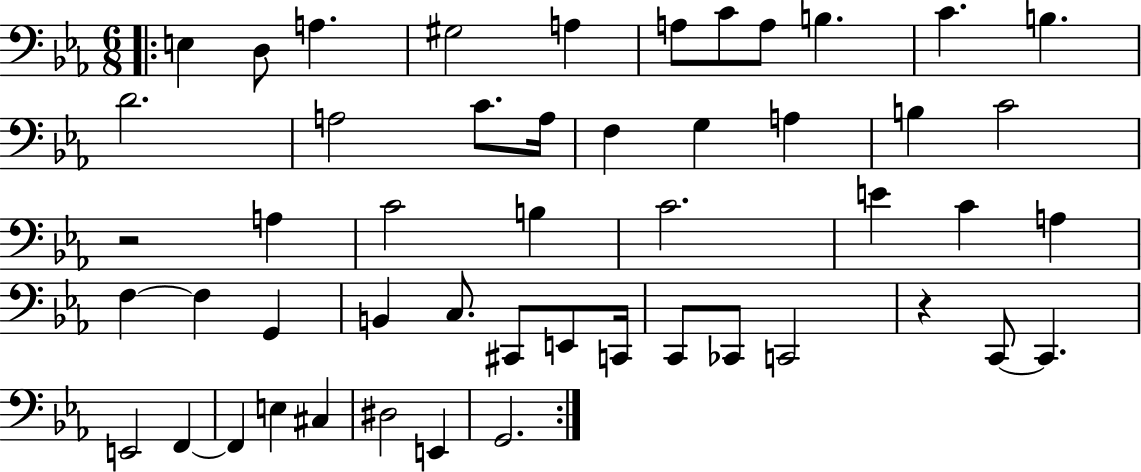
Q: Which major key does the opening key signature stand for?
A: Eb major